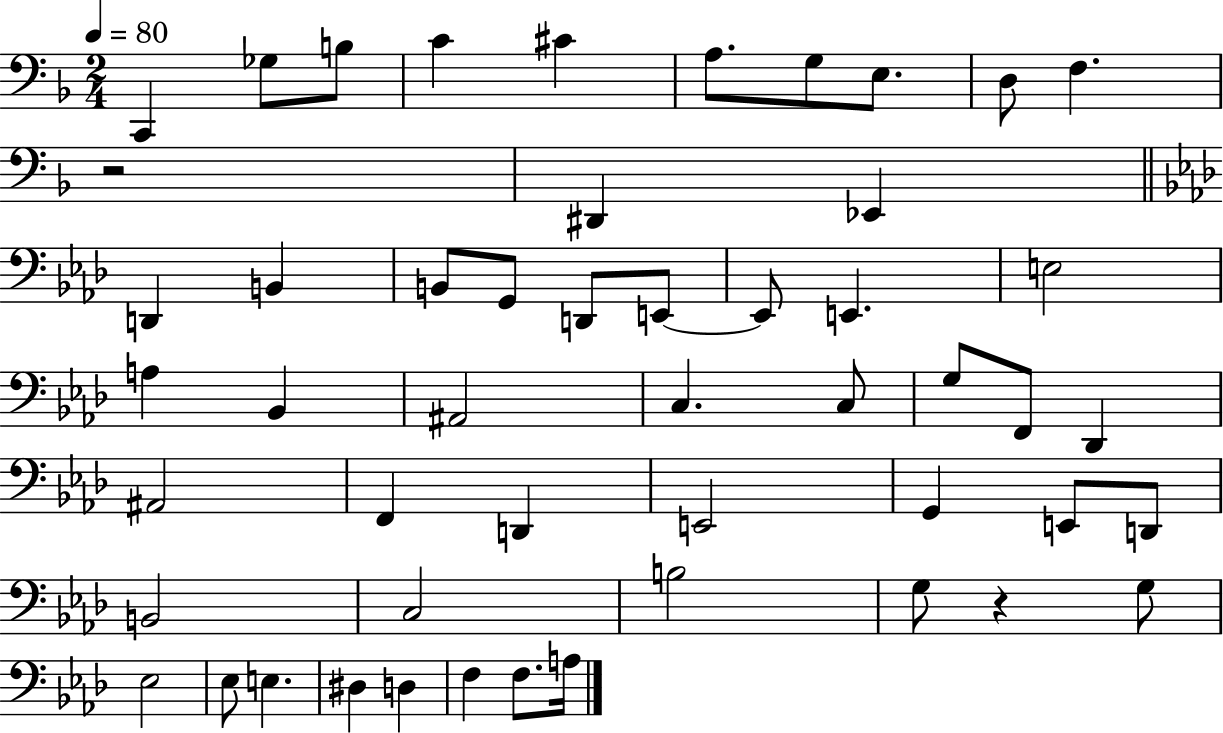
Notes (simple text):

C2/q Gb3/e B3/e C4/q C#4/q A3/e. G3/e E3/e. D3/e F3/q. R/h D#2/q Eb2/q D2/q B2/q B2/e G2/e D2/e E2/e E2/e E2/q. E3/h A3/q Bb2/q A#2/h C3/q. C3/e G3/e F2/e Db2/q A#2/h F2/q D2/q E2/h G2/q E2/e D2/e B2/h C3/h B3/h G3/e R/q G3/e Eb3/h Eb3/e E3/q. D#3/q D3/q F3/q F3/e. A3/s